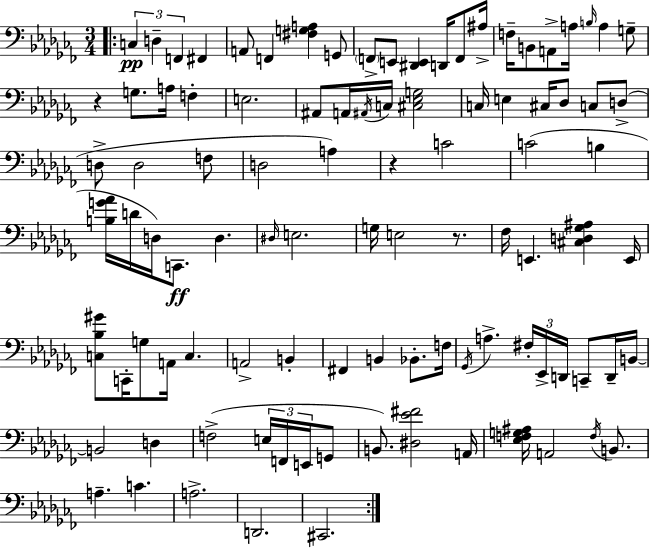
{
  \clef bass
  \numericTimeSignature
  \time 3/4
  \key aes \minor
  \repeat volta 2 { \bar ".|:" \tuplet 3/2 { c4\pp d4-- f,4 } fis,4 | a,8 f,4 <fis g a>4 g,8 | \parenthesize f,8-> e,8 <dis, e,>4 d,16 f,8 ais16-> | f16-- b,8 a,8-> a16 \grace { b16 } a4 g8-- | \break r4 g8. a16 f4-. | e2. | ais,8 a,16 \acciaccatura { ais,16 } c16 <cis ees g>2 | c16 e4 cis16 des8 c8 d8->( | \break d8-> d2 f8 | d2 a4) | r4 c'2 | c'2( b4 | \break <b g' aes'>16 d'16 d16) c,8.\ff d4. | \grace { dis16 } e2. | g16 e2 r8. | fes16 e,4. <cis d ges ais>4 e,16 | \break <c bes gis'>8 c,16-. g8 a,16 c4. | a,2-> b,4-. | fis,4 b,4 bes,8.-. f16 | \acciaccatura { ges,16 } a4.-> \tuplet 3/2 { fis16-. ees,16-> d,16 } c,8-- d,16-- b,16~ | \break b,2 d4 | f2->( \tuplet 3/2 { e16 f,16 e,16 } g,8 | b,8.) <dis ees' fis'>2 a,16 | <ees f g ais>16 a,2 \acciaccatura { f16 } b,8. | \break a4.-- c'4. | a2.-> | d,2. | cis,2. | \break }
}